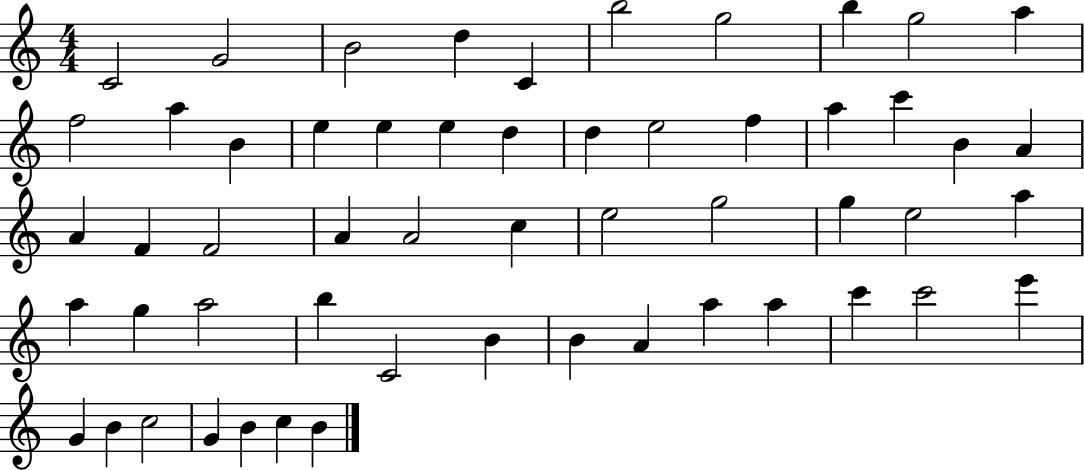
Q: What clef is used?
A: treble